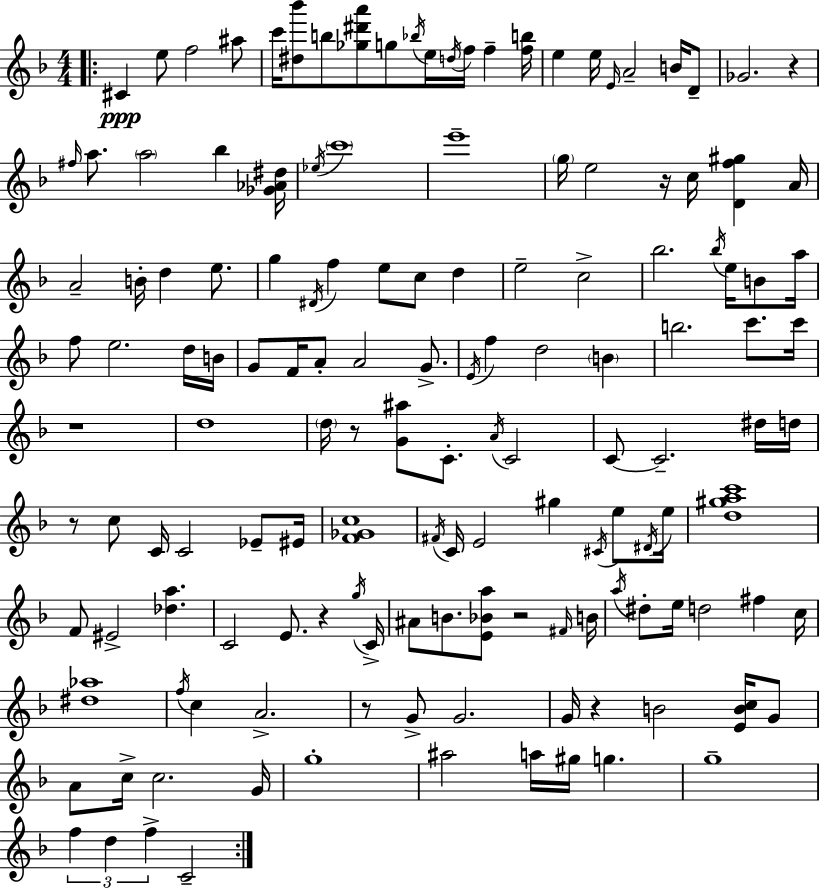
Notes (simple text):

C#4/q E5/e F5/h A#5/e C6/s [D#5,Bb6]/e B5/e [Gb5,D#6,A6]/e G5/e {Bb5/s} E5/s {D5/s} F5/s F5/q [F5,B5]/s E5/q E5/s {E4/s} A4/h B4/s D4/e Gb4/h. R/q {F#5/s} A5/e. A5/h Bb5/q [Gb4,Ab4,D#5]/s {Eb5/s} C6/w E6/w G5/s E5/h R/s C5/s [D4,F5,G#5]/q A4/s A4/h B4/s D5/q E5/e. G5/q {D#4/s} F5/q E5/e C5/e D5/q E5/h C5/h Bb5/h. {Bb5/s} E5/s B4/e A5/s F5/e E5/h. D5/s B4/s G4/e F4/s A4/e A4/h G4/e. {E4/s} F5/q D5/h B4/q B5/h. C6/e. C6/s R/w D5/w D5/s R/e [G4,A#5]/e C4/e. {A4/s} C4/h C4/e C4/h. D#5/s D5/s R/e C5/e C4/s C4/h Eb4/e E#4/s [F4,Gb4,C5]/w {F#4/s} C4/s E4/h G#5/q {C#4/s} E5/e {D#4/s} E5/s [D5,G#5,A5,C6]/w F4/e E#4/h [Db5,A5]/q. C4/h E4/e. R/q {G5/s} C4/s A#4/e B4/e. [E4,Bb4,A5]/e R/h {F#4/s} B4/s {A5/s} D#5/e E5/s D5/h F#5/q C5/s [D#5,Ab5]/w {F5/s} C5/q A4/h. R/e G4/e G4/h. G4/s R/q B4/h [E4,B4,C5]/s G4/e A4/e C5/s C5/h. G4/s G5/w A#5/h A5/s G#5/s G5/q. G5/w 3(F5/q D5/q F5/q) C4/h